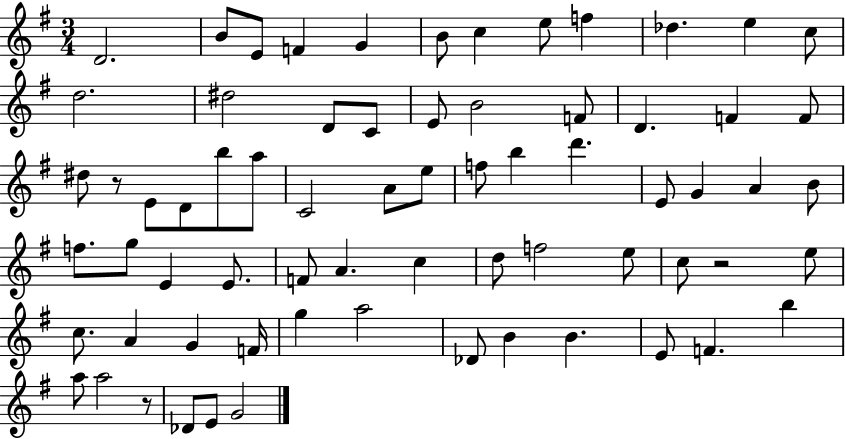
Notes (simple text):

D4/h. B4/e E4/e F4/q G4/q B4/e C5/q E5/e F5/q Db5/q. E5/q C5/e D5/h. D#5/h D4/e C4/e E4/e B4/h F4/e D4/q. F4/q F4/e D#5/e R/e E4/e D4/e B5/e A5/e C4/h A4/e E5/e F5/e B5/q D6/q. E4/e G4/q A4/q B4/e F5/e. G5/e E4/q E4/e. F4/e A4/q. C5/q D5/e F5/h E5/e C5/e R/h E5/e C5/e. A4/q G4/q F4/s G5/q A5/h Db4/e B4/q B4/q. E4/e F4/q. B5/q A5/e A5/h R/e Db4/e E4/e G4/h